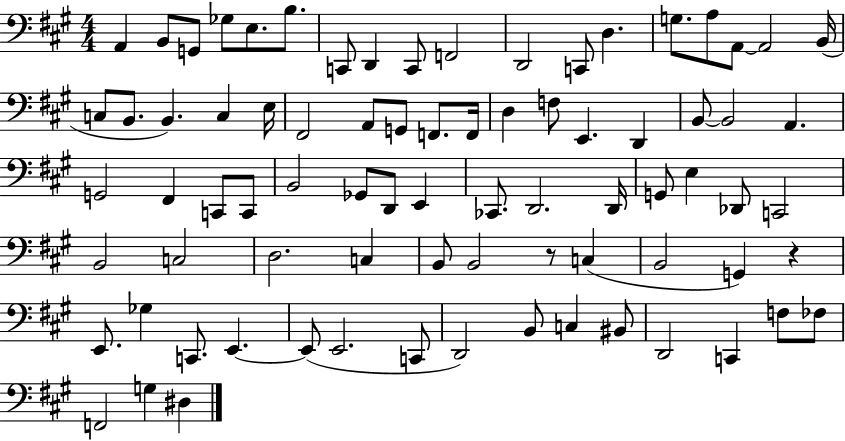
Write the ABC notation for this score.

X:1
T:
M:4/4
L:1/8
K:A clef=bass
A,,2 B,, =G,, _G, E,3/2 B,3/2 | =C,, D,,2 =C,, =F,,4 | D,,4 =C,, D,3 | =G,3/2 A, A,,- A,,4 (B,,/2 |
=C, B,,3/2 B,,3) =C,2 E,/2 | F,,4 A,, =G,, =F,,3/2 =F,,/2 | D,2 =F, E,,3 D,,2 | B,,- B,,4 A,,3 |
=G,,4 F,,2 =C,, =C,, | B,,4 _G,, D,, E,,2 | _C,,3/2 D,,6 D,,/2 | =G,, E,2 _D,, =C,,4 |
B,,4 =C,4 | D,6 =C,2 | B,, B,,4 z (=C,2 | B,,4 =G,,2) z2 |
E,,3/2 _G,2 =C,,3/2 E,,3- | (E,, E,,6 =C,, | D,,4) B,, =C,2 ^B,, | D,,4 =C,,2 =F, _F, |
=F,,4 =G,2 ^D,2 |]